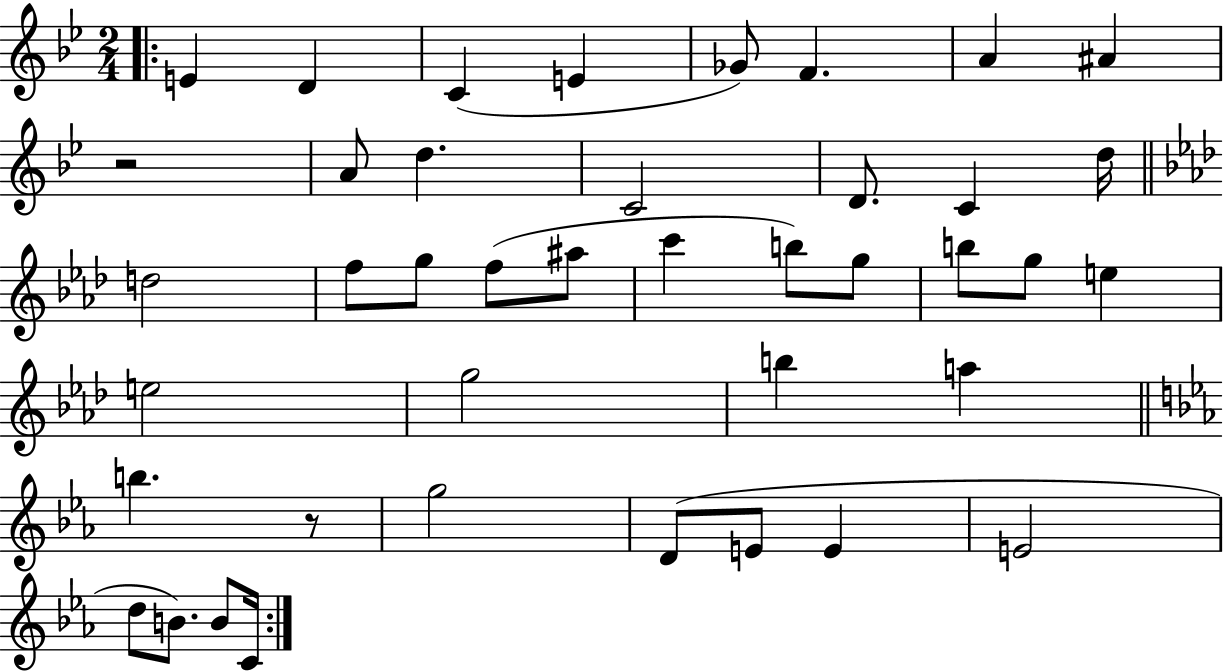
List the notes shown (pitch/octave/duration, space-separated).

E4/q D4/q C4/q E4/q Gb4/e F4/q. A4/q A#4/q R/h A4/e D5/q. C4/h D4/e. C4/q D5/s D5/h F5/e G5/e F5/e A#5/e C6/q B5/e G5/e B5/e G5/e E5/q E5/h G5/h B5/q A5/q B5/q. R/e G5/h D4/e E4/e E4/q E4/h D5/e B4/e. B4/e C4/s